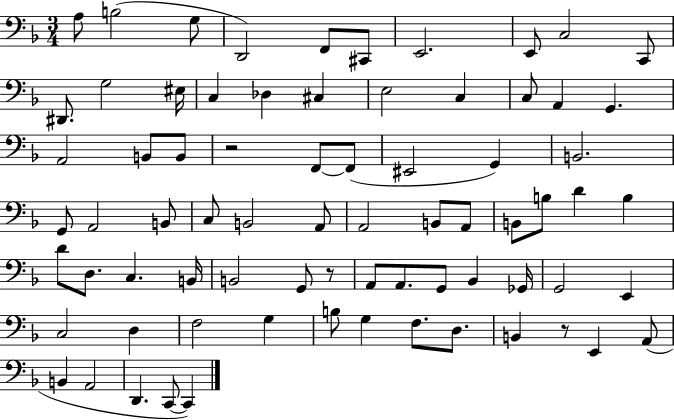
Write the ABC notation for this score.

X:1
T:
M:3/4
L:1/8
K:F clef=bass
A, (=B,4 G, | D,,4) F,, ^C,, | E,,6 | E,, C,4 C,, |
^D,,3/2 G,4 ^E,/2 | C,2 _D,2 ^C,2 | E,4 C,2 | C, A,,2 G,,3 |
A,,4 =B,, =B,, | z4 F,,- (F,, | ^E,,4 G,,2) | =B,,6 |
G,, A,,4 =B,, | C, =B,,4 A,, | A,,4 =B,, A,, | =B,, =B, D2 =B,2 |
D D,3/2 C,3 =B,,/2 | =B,,4 G,, z | A,, A,,3/2 G,, B,,2 _G,,/2 | G,,4 E,,2 |
C,4 D,2 | F,4 G,2 | =B, G,2 F,3/2 D,3/2 | =B,,2 z E,,2 (A,, |
=B,,2 A,,4 | D,,3 C,,- C,,2) |]